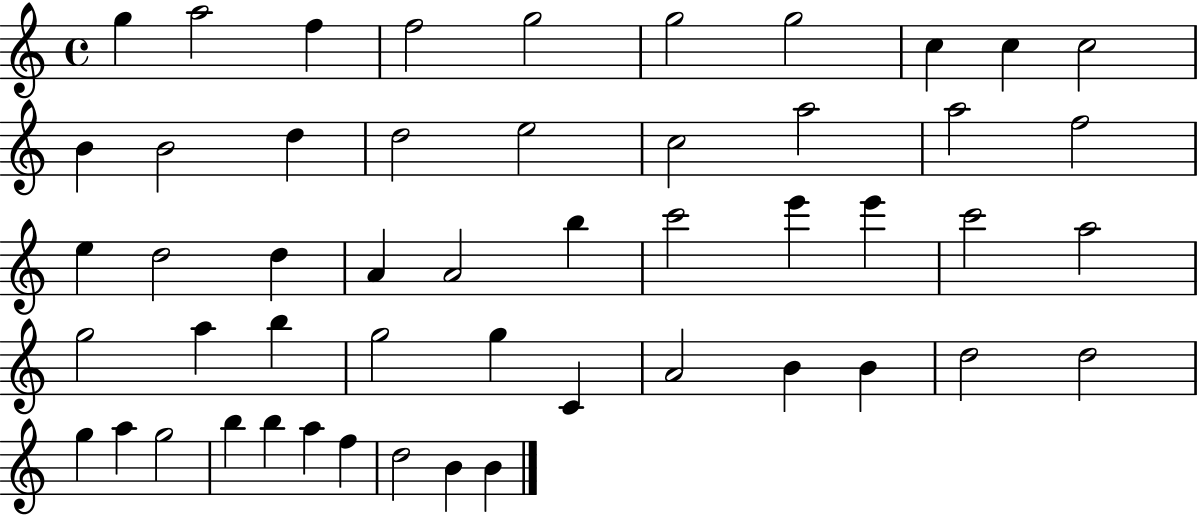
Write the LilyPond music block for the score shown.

{
  \clef treble
  \time 4/4
  \defaultTimeSignature
  \key c \major
  g''4 a''2 f''4 | f''2 g''2 | g''2 g''2 | c''4 c''4 c''2 | \break b'4 b'2 d''4 | d''2 e''2 | c''2 a''2 | a''2 f''2 | \break e''4 d''2 d''4 | a'4 a'2 b''4 | c'''2 e'''4 e'''4 | c'''2 a''2 | \break g''2 a''4 b''4 | g''2 g''4 c'4 | a'2 b'4 b'4 | d''2 d''2 | \break g''4 a''4 g''2 | b''4 b''4 a''4 f''4 | d''2 b'4 b'4 | \bar "|."
}